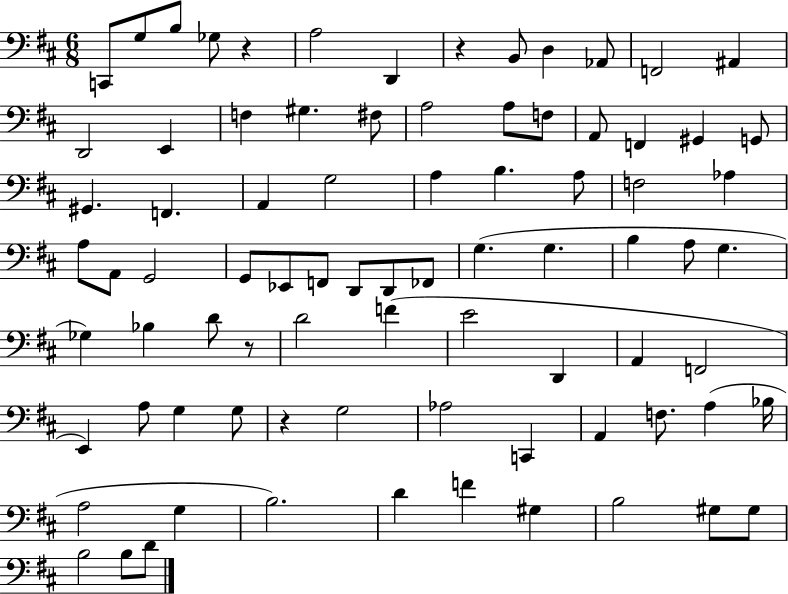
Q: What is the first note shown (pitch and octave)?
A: C2